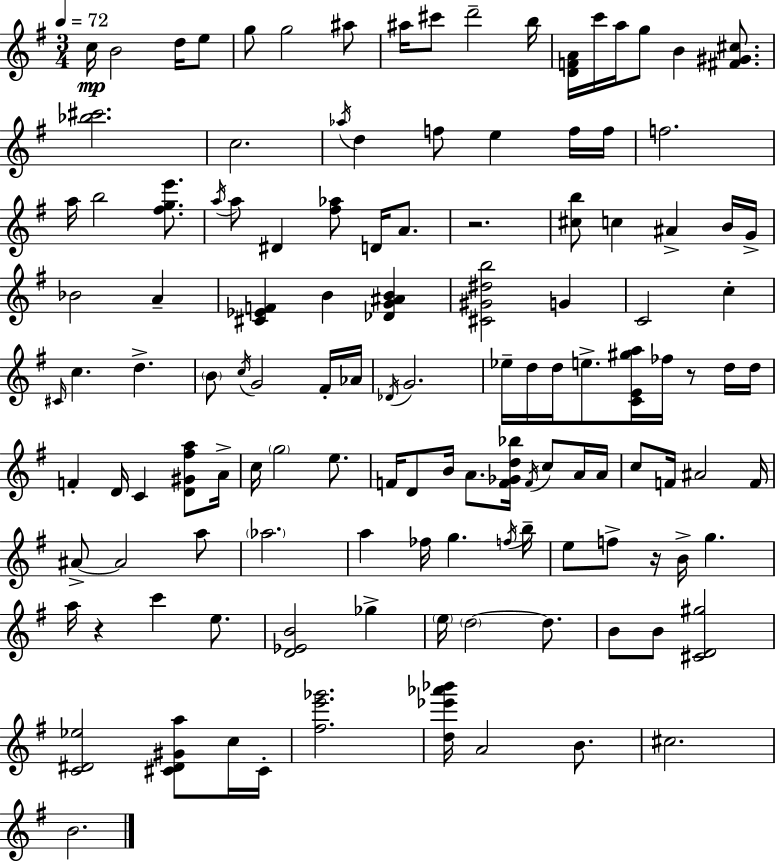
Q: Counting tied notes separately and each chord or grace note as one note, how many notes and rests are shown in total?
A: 126